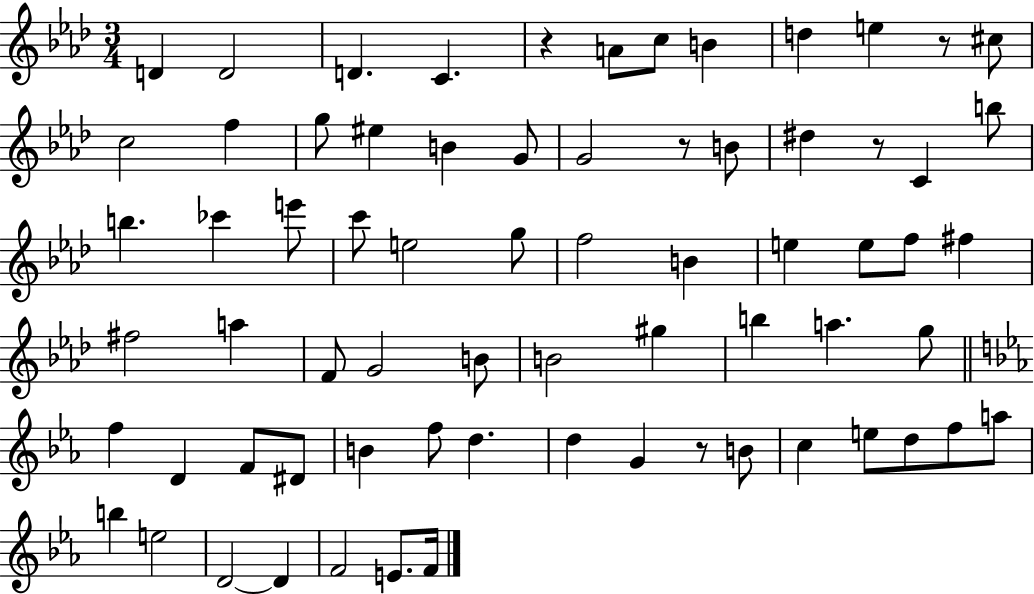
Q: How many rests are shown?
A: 5